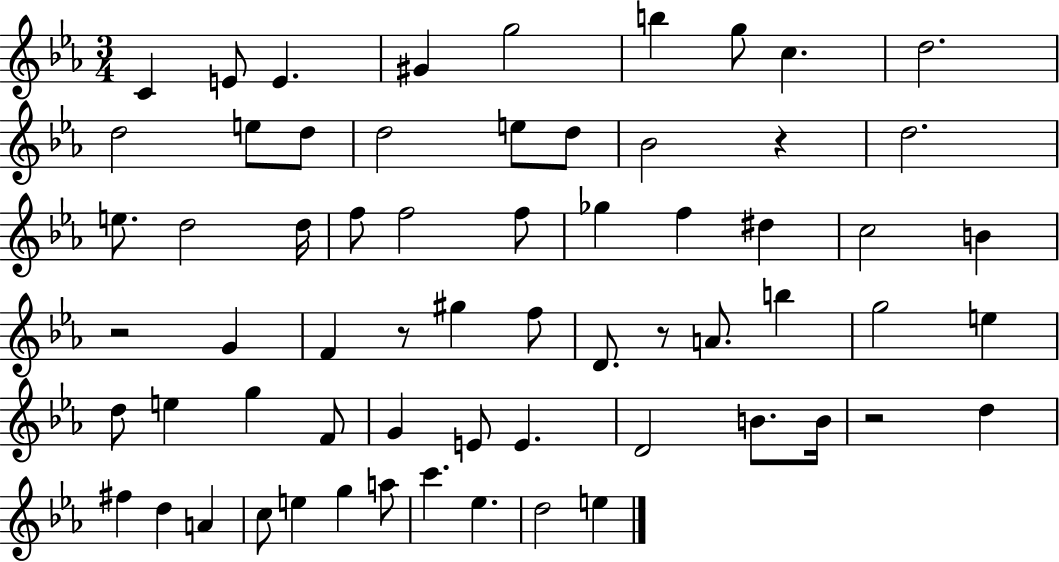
C4/q E4/e E4/q. G#4/q G5/h B5/q G5/e C5/q. D5/h. D5/h E5/e D5/e D5/h E5/e D5/e Bb4/h R/q D5/h. E5/e. D5/h D5/s F5/e F5/h F5/e Gb5/q F5/q D#5/q C5/h B4/q R/h G4/q F4/q R/e G#5/q F5/e D4/e. R/e A4/e. B5/q G5/h E5/q D5/e E5/q G5/q F4/e G4/q E4/e E4/q. D4/h B4/e. B4/s R/h D5/q F#5/q D5/q A4/q C5/e E5/q G5/q A5/e C6/q. Eb5/q. D5/h E5/q